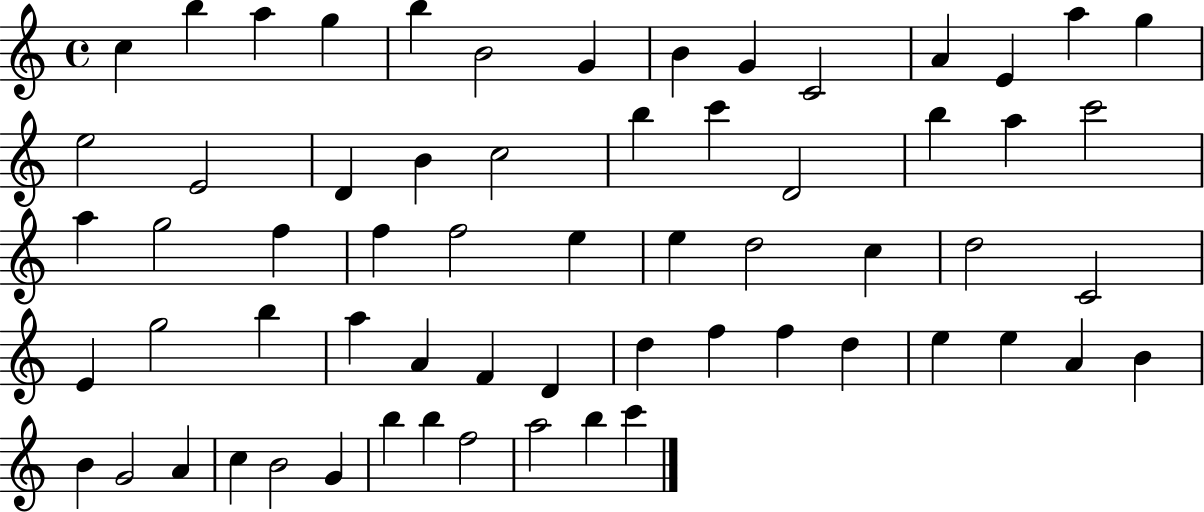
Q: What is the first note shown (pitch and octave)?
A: C5